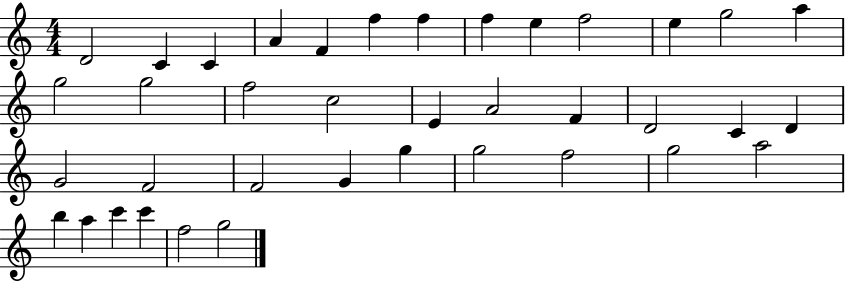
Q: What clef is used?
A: treble